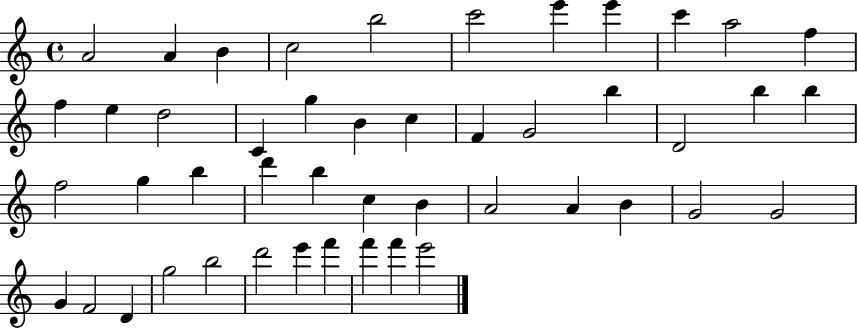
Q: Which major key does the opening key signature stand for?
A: C major